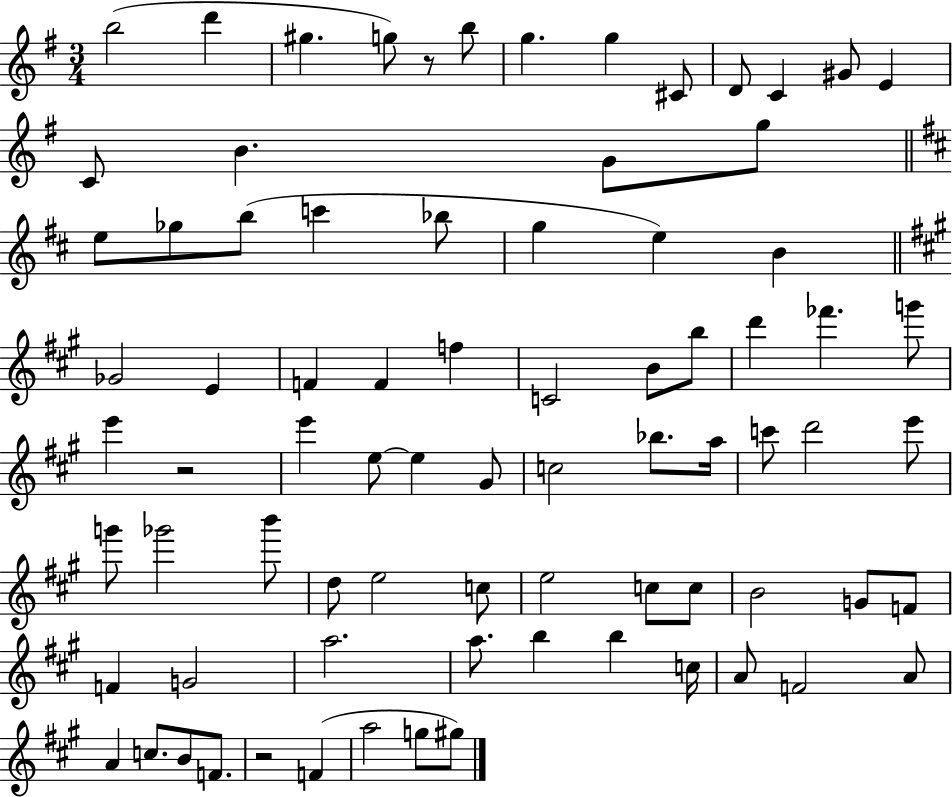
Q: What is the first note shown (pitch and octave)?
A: B5